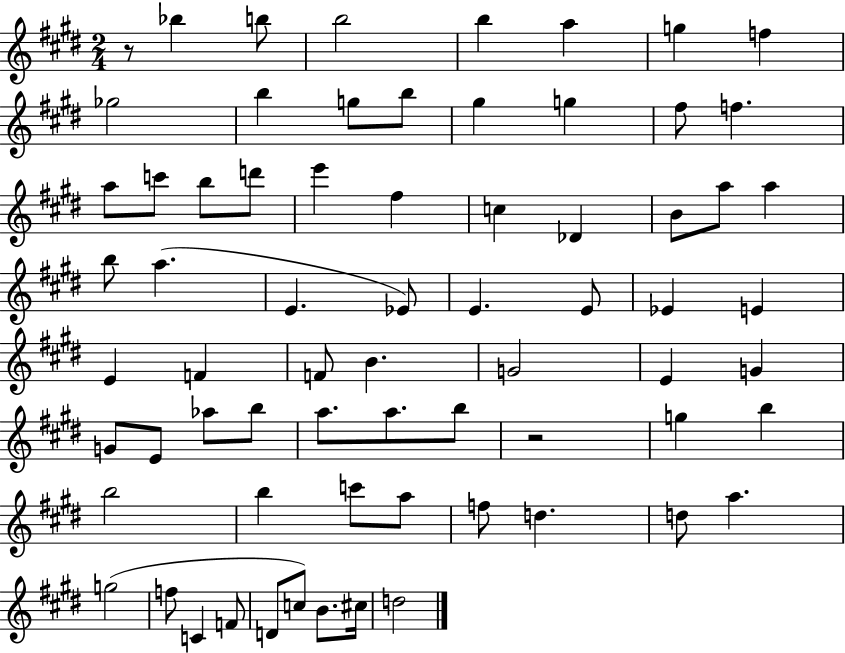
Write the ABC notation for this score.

X:1
T:
M:2/4
L:1/8
K:E
z _b2 =b | b4 | b2 a2 | =g2 =f2 |
_g4 | b2 =g b | g2 =g2 | f =f3 |
a =c' b =d' | e'2 f2 | =c2 _D2 | B a a2 |
b (a3 | E3 _E) | E3 E | _E2 =E2 |
E2 =F2 | =F B3 | =G4 | E2 =G2 |
=G E _a b | a3/2 a3/2 b | z4 | =g2 b2 |
b4 | b2 =c' a | =f =d3 | =d a3 |
(=g4 | =f =C2 =F | =D =c) B3/2 ^c/2 | =d4 |]